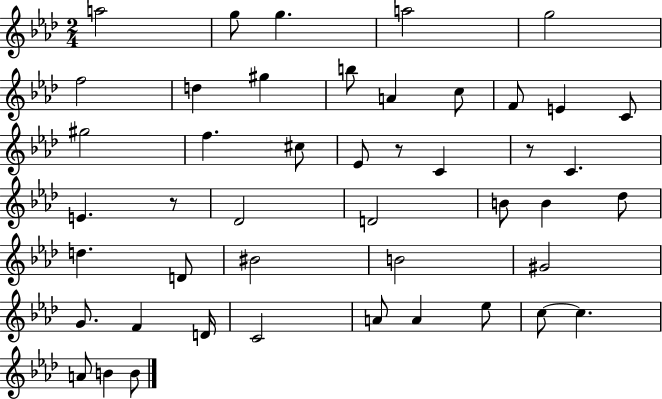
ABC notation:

X:1
T:
M:2/4
L:1/8
K:Ab
=a4 | g g3 | =a4 | g4 |
f4 | =d2 ^g2 | =b =A2 c | F =E2 C |
^g4 | f3 ^c | E z C2 | z C3 |
=E3 z | D4 | =D4 | =B =B2 d |
=d3 =D | ^B4 | =B4 | ^G4 |
G3/2 F2 =D/2 | C4 | =A =A2 e | c- c3 |
=A =B2 =B |]